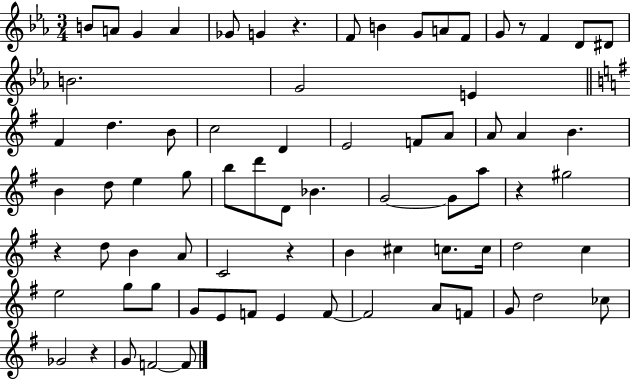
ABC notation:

X:1
T:
M:3/4
L:1/8
K:Eb
=B =A G2 =A2 | _G =G2 z3 | F =B2 G =A F | G z F2 D ^D |
=B6 | G4 =E2 ||
K:G
F2 d3 B | c4 D2 | E4 =F A | A A2 B3 |
B2 d e2 g | b d' D _B3 | G4- G a | z2 ^g4 |
z2 d B2 A | C4 z2 | B2 ^c2 =c3/2 =c/2 | d4 c2 |
e4 g g | G E =F E2 =F- | =F4 A =F | G d4 _c |
_G4 z2 | G =F4- =F |]